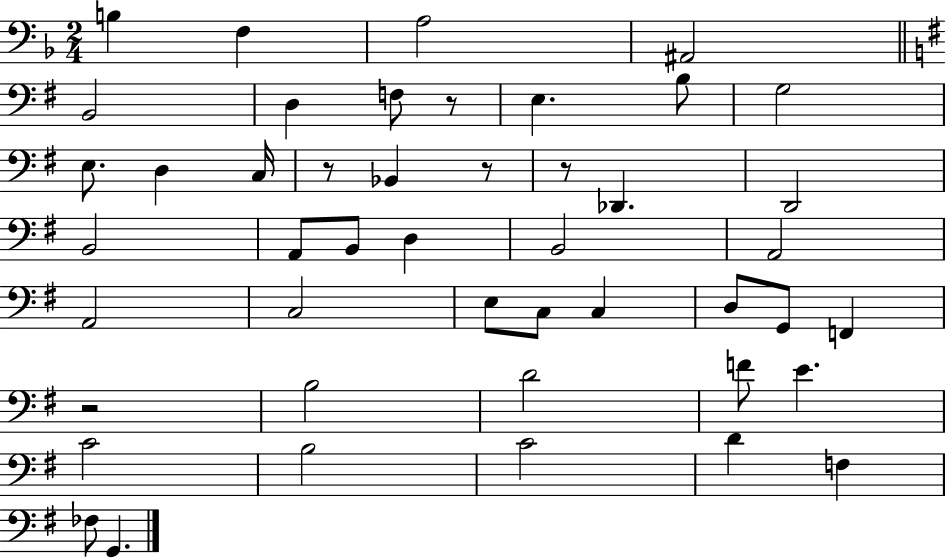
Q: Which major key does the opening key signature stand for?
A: F major